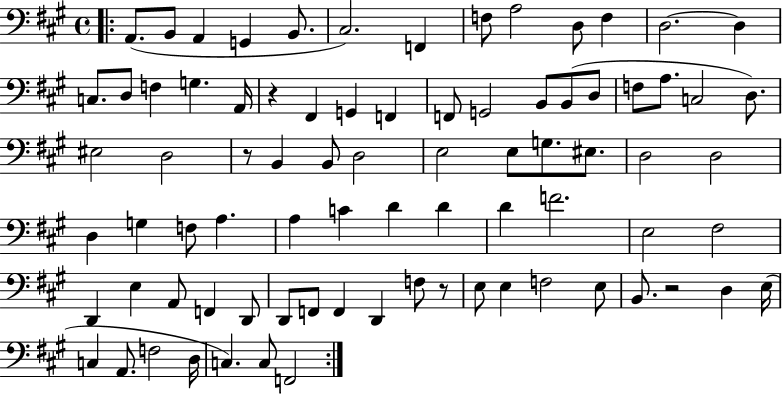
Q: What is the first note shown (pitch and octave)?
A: A2